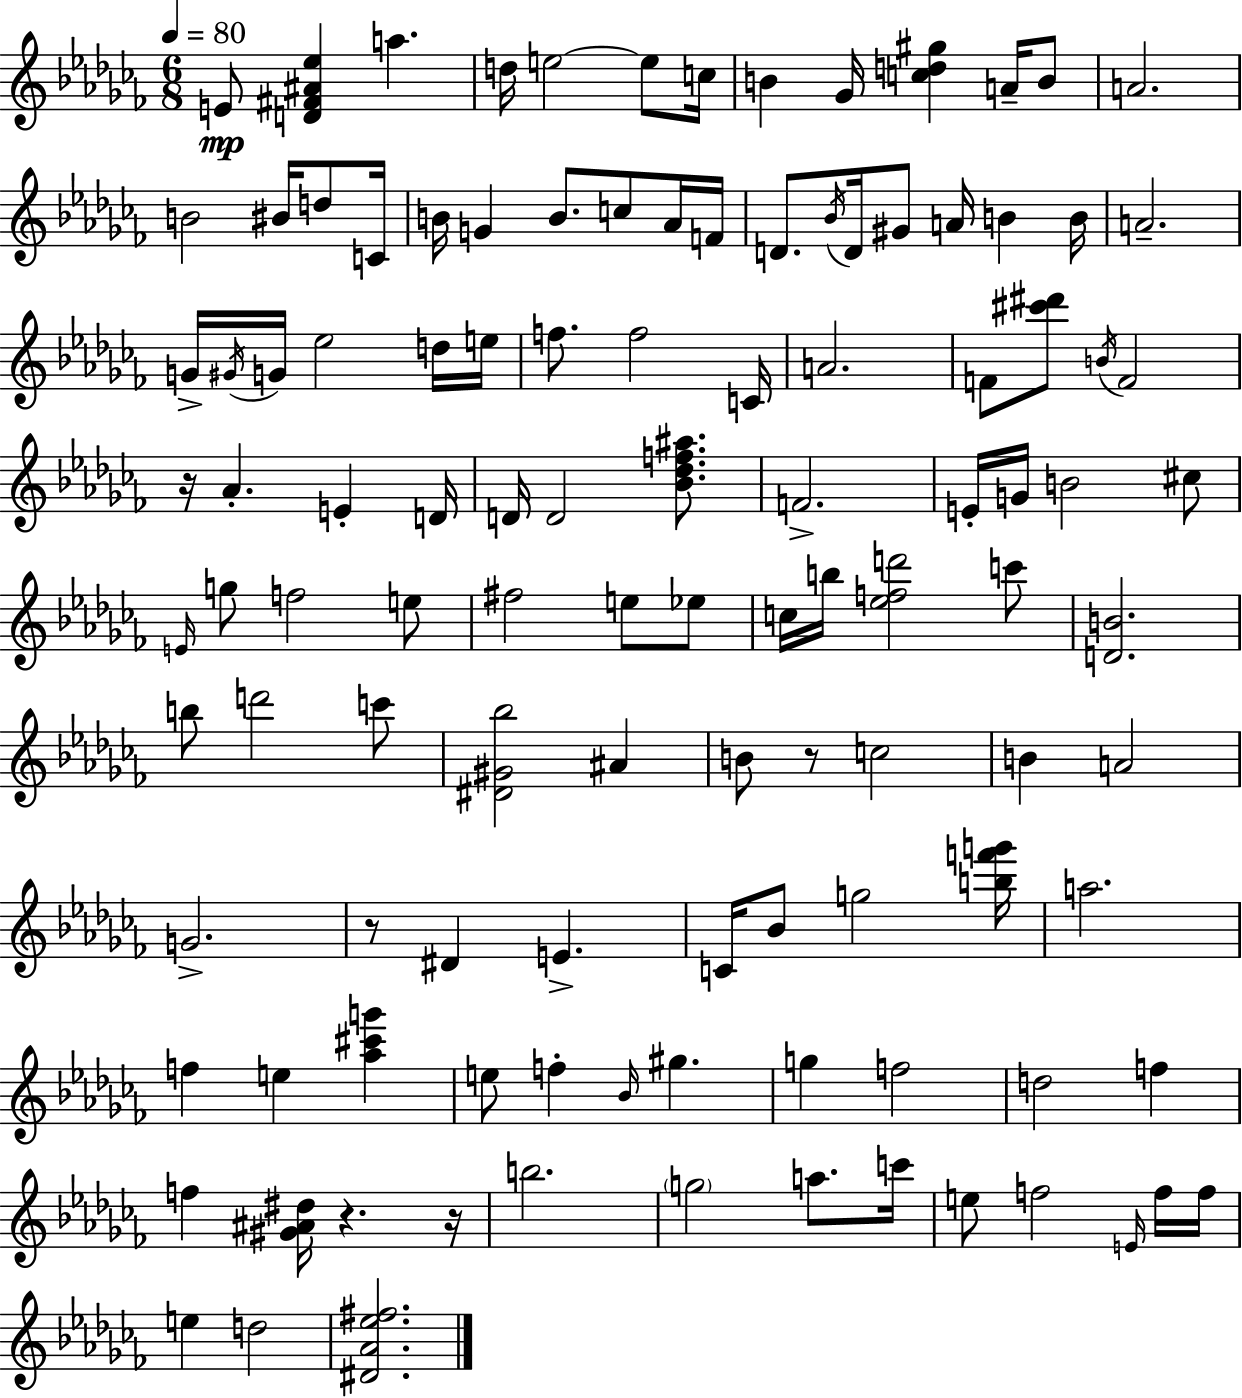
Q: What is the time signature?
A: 6/8